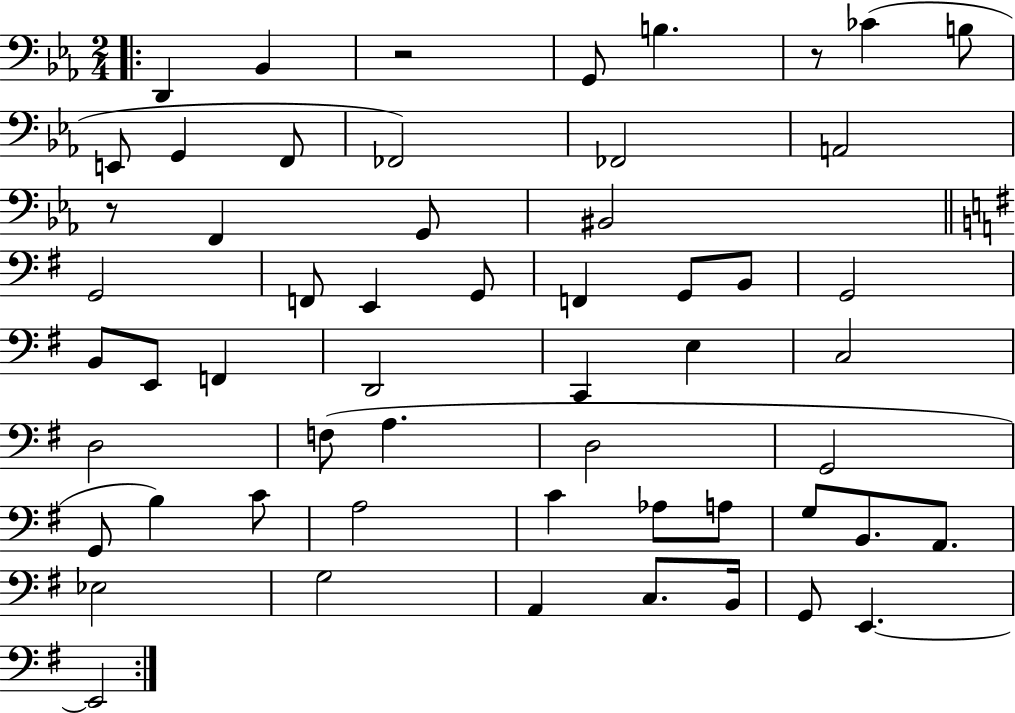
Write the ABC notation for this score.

X:1
T:
M:2/4
L:1/8
K:Eb clef=bass
|: D,,2 B,,2 | z4 | G,, =B,3 | z (_C2 =B, |
=E,, G,,2 F,, | _F,,4) | _F,,4 | =A,,4 |
z F,,2 G,, | ^B,,4 ||
K:G clef=bass
G,,4 | =F,, E,,2 G,, | =F,,2 G,, B,, | G,,4 |
B,, E,, =F,,2 | D,,4 | C,,2 E,2 | C,4 |
D,4 | (=F, A,3 | D,4 | G,,4 |
G,, B,2) C | A,4 | C2 _A, =A, | G, B,,3/2 A,,3/2 |
_E,4 | G,4 | A,,2 C,3/2 B,,/2 | G,, E,,3- |
E,,4 :|